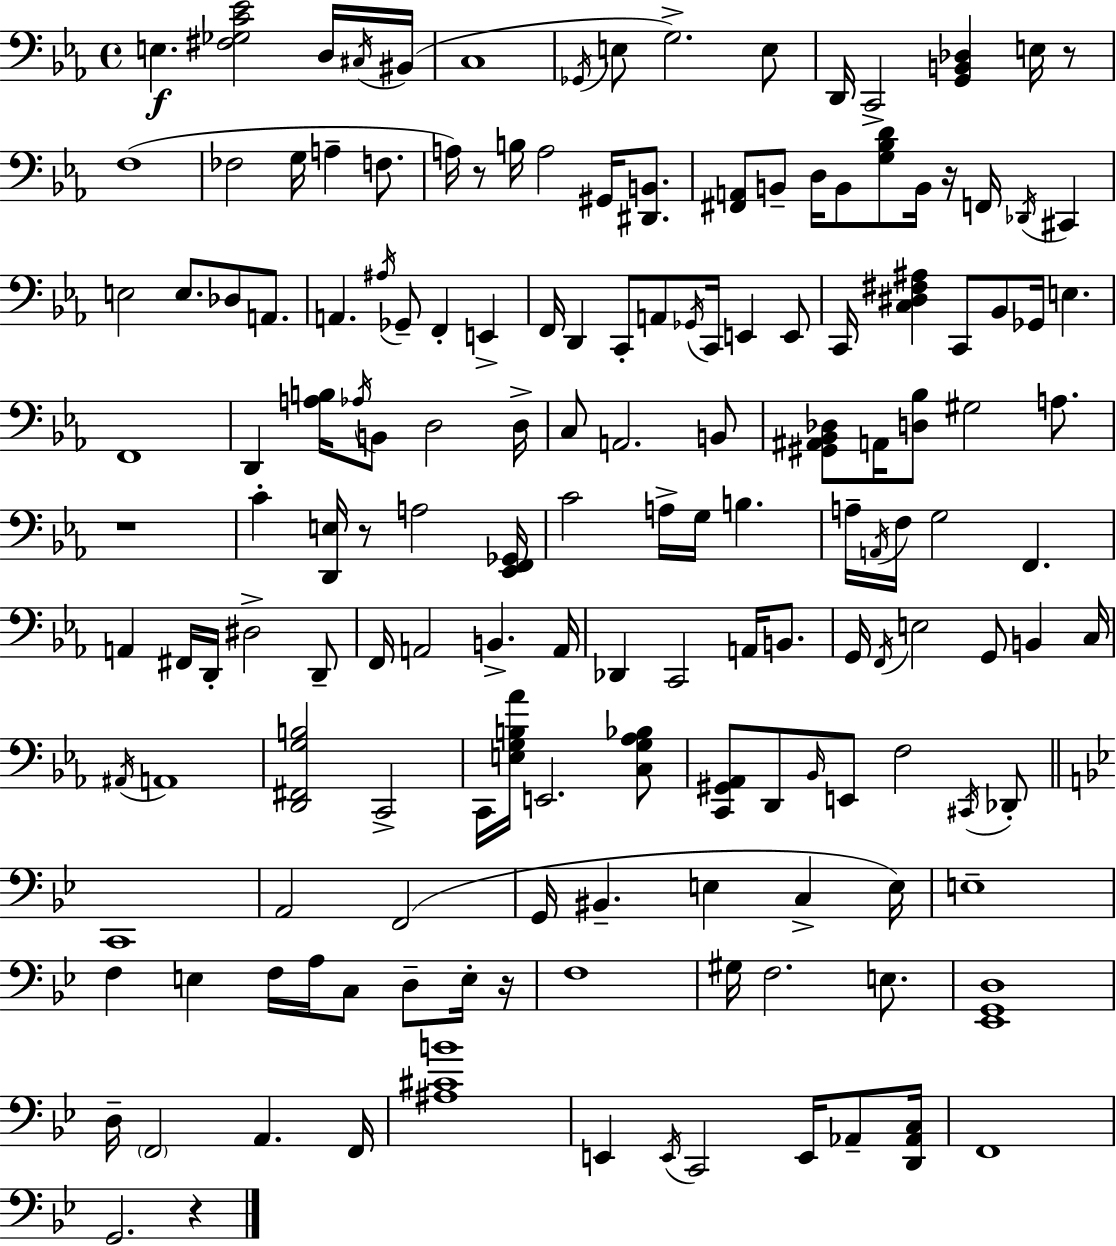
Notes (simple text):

E3/q. [F#3,Gb3,C4,Eb4]/h D3/s {C#3/s} B#2/s C3/w {Gb2/s} E3/e G3/h. E3/e D2/s C2/h [G2,B2,Db3]/q E3/s R/e F3/w Fb3/h G3/s A3/q F3/e. A3/s R/e B3/s A3/h G#2/s [D#2,B2]/e. [F#2,A2]/e B2/e D3/s B2/e [G3,Bb3,D4]/e B2/s R/s F2/s {Db2/s} C#2/q E3/h E3/e. Db3/e A2/e. A2/q. {A#3/s} Gb2/e F2/q E2/q F2/s D2/q C2/e A2/e {Gb2/s} C2/s E2/q E2/e C2/s [C3,D#3,F#3,A#3]/q C2/e Bb2/e Gb2/s E3/q. F2/w D2/q [A3,B3]/s {Ab3/s} B2/e D3/h D3/s C3/e A2/h. B2/e [G#2,A#2,Bb2,Db3]/e A2/s [D3,Bb3]/e G#3/h A3/e. R/w C4/q [D2,E3]/s R/e A3/h [Eb2,F2,Gb2]/s C4/h A3/s G3/s B3/q. A3/s {A2/s} F3/s G3/h F2/q. A2/q F#2/s D2/s D#3/h D2/e F2/s A2/h B2/q. A2/s Db2/q C2/h A2/s B2/e. G2/s {F2/s} E3/h G2/e B2/q C3/s {A#2/s} A2/w [D2,F#2,G3,B3]/h C2/h C2/s [E3,G3,B3,Ab4]/s E2/h. [C3,G3,Ab3,Bb3]/e [C2,G#2,Ab2]/e D2/e {Bb2/s} E2/e F3/h {C#2/s} Db2/e C2/w A2/h F2/h G2/s B#2/q. E3/q C3/q E3/s E3/w F3/q E3/q F3/s A3/s C3/e D3/e E3/s R/s F3/w G#3/s F3/h. E3/e. [Eb2,G2,D3]/w D3/s F2/h A2/q. F2/s [A#3,C#4,B4]/w E2/q {E2/s} C2/h E2/s Ab2/e [D2,Ab2,C3]/s F2/w G2/h. R/q